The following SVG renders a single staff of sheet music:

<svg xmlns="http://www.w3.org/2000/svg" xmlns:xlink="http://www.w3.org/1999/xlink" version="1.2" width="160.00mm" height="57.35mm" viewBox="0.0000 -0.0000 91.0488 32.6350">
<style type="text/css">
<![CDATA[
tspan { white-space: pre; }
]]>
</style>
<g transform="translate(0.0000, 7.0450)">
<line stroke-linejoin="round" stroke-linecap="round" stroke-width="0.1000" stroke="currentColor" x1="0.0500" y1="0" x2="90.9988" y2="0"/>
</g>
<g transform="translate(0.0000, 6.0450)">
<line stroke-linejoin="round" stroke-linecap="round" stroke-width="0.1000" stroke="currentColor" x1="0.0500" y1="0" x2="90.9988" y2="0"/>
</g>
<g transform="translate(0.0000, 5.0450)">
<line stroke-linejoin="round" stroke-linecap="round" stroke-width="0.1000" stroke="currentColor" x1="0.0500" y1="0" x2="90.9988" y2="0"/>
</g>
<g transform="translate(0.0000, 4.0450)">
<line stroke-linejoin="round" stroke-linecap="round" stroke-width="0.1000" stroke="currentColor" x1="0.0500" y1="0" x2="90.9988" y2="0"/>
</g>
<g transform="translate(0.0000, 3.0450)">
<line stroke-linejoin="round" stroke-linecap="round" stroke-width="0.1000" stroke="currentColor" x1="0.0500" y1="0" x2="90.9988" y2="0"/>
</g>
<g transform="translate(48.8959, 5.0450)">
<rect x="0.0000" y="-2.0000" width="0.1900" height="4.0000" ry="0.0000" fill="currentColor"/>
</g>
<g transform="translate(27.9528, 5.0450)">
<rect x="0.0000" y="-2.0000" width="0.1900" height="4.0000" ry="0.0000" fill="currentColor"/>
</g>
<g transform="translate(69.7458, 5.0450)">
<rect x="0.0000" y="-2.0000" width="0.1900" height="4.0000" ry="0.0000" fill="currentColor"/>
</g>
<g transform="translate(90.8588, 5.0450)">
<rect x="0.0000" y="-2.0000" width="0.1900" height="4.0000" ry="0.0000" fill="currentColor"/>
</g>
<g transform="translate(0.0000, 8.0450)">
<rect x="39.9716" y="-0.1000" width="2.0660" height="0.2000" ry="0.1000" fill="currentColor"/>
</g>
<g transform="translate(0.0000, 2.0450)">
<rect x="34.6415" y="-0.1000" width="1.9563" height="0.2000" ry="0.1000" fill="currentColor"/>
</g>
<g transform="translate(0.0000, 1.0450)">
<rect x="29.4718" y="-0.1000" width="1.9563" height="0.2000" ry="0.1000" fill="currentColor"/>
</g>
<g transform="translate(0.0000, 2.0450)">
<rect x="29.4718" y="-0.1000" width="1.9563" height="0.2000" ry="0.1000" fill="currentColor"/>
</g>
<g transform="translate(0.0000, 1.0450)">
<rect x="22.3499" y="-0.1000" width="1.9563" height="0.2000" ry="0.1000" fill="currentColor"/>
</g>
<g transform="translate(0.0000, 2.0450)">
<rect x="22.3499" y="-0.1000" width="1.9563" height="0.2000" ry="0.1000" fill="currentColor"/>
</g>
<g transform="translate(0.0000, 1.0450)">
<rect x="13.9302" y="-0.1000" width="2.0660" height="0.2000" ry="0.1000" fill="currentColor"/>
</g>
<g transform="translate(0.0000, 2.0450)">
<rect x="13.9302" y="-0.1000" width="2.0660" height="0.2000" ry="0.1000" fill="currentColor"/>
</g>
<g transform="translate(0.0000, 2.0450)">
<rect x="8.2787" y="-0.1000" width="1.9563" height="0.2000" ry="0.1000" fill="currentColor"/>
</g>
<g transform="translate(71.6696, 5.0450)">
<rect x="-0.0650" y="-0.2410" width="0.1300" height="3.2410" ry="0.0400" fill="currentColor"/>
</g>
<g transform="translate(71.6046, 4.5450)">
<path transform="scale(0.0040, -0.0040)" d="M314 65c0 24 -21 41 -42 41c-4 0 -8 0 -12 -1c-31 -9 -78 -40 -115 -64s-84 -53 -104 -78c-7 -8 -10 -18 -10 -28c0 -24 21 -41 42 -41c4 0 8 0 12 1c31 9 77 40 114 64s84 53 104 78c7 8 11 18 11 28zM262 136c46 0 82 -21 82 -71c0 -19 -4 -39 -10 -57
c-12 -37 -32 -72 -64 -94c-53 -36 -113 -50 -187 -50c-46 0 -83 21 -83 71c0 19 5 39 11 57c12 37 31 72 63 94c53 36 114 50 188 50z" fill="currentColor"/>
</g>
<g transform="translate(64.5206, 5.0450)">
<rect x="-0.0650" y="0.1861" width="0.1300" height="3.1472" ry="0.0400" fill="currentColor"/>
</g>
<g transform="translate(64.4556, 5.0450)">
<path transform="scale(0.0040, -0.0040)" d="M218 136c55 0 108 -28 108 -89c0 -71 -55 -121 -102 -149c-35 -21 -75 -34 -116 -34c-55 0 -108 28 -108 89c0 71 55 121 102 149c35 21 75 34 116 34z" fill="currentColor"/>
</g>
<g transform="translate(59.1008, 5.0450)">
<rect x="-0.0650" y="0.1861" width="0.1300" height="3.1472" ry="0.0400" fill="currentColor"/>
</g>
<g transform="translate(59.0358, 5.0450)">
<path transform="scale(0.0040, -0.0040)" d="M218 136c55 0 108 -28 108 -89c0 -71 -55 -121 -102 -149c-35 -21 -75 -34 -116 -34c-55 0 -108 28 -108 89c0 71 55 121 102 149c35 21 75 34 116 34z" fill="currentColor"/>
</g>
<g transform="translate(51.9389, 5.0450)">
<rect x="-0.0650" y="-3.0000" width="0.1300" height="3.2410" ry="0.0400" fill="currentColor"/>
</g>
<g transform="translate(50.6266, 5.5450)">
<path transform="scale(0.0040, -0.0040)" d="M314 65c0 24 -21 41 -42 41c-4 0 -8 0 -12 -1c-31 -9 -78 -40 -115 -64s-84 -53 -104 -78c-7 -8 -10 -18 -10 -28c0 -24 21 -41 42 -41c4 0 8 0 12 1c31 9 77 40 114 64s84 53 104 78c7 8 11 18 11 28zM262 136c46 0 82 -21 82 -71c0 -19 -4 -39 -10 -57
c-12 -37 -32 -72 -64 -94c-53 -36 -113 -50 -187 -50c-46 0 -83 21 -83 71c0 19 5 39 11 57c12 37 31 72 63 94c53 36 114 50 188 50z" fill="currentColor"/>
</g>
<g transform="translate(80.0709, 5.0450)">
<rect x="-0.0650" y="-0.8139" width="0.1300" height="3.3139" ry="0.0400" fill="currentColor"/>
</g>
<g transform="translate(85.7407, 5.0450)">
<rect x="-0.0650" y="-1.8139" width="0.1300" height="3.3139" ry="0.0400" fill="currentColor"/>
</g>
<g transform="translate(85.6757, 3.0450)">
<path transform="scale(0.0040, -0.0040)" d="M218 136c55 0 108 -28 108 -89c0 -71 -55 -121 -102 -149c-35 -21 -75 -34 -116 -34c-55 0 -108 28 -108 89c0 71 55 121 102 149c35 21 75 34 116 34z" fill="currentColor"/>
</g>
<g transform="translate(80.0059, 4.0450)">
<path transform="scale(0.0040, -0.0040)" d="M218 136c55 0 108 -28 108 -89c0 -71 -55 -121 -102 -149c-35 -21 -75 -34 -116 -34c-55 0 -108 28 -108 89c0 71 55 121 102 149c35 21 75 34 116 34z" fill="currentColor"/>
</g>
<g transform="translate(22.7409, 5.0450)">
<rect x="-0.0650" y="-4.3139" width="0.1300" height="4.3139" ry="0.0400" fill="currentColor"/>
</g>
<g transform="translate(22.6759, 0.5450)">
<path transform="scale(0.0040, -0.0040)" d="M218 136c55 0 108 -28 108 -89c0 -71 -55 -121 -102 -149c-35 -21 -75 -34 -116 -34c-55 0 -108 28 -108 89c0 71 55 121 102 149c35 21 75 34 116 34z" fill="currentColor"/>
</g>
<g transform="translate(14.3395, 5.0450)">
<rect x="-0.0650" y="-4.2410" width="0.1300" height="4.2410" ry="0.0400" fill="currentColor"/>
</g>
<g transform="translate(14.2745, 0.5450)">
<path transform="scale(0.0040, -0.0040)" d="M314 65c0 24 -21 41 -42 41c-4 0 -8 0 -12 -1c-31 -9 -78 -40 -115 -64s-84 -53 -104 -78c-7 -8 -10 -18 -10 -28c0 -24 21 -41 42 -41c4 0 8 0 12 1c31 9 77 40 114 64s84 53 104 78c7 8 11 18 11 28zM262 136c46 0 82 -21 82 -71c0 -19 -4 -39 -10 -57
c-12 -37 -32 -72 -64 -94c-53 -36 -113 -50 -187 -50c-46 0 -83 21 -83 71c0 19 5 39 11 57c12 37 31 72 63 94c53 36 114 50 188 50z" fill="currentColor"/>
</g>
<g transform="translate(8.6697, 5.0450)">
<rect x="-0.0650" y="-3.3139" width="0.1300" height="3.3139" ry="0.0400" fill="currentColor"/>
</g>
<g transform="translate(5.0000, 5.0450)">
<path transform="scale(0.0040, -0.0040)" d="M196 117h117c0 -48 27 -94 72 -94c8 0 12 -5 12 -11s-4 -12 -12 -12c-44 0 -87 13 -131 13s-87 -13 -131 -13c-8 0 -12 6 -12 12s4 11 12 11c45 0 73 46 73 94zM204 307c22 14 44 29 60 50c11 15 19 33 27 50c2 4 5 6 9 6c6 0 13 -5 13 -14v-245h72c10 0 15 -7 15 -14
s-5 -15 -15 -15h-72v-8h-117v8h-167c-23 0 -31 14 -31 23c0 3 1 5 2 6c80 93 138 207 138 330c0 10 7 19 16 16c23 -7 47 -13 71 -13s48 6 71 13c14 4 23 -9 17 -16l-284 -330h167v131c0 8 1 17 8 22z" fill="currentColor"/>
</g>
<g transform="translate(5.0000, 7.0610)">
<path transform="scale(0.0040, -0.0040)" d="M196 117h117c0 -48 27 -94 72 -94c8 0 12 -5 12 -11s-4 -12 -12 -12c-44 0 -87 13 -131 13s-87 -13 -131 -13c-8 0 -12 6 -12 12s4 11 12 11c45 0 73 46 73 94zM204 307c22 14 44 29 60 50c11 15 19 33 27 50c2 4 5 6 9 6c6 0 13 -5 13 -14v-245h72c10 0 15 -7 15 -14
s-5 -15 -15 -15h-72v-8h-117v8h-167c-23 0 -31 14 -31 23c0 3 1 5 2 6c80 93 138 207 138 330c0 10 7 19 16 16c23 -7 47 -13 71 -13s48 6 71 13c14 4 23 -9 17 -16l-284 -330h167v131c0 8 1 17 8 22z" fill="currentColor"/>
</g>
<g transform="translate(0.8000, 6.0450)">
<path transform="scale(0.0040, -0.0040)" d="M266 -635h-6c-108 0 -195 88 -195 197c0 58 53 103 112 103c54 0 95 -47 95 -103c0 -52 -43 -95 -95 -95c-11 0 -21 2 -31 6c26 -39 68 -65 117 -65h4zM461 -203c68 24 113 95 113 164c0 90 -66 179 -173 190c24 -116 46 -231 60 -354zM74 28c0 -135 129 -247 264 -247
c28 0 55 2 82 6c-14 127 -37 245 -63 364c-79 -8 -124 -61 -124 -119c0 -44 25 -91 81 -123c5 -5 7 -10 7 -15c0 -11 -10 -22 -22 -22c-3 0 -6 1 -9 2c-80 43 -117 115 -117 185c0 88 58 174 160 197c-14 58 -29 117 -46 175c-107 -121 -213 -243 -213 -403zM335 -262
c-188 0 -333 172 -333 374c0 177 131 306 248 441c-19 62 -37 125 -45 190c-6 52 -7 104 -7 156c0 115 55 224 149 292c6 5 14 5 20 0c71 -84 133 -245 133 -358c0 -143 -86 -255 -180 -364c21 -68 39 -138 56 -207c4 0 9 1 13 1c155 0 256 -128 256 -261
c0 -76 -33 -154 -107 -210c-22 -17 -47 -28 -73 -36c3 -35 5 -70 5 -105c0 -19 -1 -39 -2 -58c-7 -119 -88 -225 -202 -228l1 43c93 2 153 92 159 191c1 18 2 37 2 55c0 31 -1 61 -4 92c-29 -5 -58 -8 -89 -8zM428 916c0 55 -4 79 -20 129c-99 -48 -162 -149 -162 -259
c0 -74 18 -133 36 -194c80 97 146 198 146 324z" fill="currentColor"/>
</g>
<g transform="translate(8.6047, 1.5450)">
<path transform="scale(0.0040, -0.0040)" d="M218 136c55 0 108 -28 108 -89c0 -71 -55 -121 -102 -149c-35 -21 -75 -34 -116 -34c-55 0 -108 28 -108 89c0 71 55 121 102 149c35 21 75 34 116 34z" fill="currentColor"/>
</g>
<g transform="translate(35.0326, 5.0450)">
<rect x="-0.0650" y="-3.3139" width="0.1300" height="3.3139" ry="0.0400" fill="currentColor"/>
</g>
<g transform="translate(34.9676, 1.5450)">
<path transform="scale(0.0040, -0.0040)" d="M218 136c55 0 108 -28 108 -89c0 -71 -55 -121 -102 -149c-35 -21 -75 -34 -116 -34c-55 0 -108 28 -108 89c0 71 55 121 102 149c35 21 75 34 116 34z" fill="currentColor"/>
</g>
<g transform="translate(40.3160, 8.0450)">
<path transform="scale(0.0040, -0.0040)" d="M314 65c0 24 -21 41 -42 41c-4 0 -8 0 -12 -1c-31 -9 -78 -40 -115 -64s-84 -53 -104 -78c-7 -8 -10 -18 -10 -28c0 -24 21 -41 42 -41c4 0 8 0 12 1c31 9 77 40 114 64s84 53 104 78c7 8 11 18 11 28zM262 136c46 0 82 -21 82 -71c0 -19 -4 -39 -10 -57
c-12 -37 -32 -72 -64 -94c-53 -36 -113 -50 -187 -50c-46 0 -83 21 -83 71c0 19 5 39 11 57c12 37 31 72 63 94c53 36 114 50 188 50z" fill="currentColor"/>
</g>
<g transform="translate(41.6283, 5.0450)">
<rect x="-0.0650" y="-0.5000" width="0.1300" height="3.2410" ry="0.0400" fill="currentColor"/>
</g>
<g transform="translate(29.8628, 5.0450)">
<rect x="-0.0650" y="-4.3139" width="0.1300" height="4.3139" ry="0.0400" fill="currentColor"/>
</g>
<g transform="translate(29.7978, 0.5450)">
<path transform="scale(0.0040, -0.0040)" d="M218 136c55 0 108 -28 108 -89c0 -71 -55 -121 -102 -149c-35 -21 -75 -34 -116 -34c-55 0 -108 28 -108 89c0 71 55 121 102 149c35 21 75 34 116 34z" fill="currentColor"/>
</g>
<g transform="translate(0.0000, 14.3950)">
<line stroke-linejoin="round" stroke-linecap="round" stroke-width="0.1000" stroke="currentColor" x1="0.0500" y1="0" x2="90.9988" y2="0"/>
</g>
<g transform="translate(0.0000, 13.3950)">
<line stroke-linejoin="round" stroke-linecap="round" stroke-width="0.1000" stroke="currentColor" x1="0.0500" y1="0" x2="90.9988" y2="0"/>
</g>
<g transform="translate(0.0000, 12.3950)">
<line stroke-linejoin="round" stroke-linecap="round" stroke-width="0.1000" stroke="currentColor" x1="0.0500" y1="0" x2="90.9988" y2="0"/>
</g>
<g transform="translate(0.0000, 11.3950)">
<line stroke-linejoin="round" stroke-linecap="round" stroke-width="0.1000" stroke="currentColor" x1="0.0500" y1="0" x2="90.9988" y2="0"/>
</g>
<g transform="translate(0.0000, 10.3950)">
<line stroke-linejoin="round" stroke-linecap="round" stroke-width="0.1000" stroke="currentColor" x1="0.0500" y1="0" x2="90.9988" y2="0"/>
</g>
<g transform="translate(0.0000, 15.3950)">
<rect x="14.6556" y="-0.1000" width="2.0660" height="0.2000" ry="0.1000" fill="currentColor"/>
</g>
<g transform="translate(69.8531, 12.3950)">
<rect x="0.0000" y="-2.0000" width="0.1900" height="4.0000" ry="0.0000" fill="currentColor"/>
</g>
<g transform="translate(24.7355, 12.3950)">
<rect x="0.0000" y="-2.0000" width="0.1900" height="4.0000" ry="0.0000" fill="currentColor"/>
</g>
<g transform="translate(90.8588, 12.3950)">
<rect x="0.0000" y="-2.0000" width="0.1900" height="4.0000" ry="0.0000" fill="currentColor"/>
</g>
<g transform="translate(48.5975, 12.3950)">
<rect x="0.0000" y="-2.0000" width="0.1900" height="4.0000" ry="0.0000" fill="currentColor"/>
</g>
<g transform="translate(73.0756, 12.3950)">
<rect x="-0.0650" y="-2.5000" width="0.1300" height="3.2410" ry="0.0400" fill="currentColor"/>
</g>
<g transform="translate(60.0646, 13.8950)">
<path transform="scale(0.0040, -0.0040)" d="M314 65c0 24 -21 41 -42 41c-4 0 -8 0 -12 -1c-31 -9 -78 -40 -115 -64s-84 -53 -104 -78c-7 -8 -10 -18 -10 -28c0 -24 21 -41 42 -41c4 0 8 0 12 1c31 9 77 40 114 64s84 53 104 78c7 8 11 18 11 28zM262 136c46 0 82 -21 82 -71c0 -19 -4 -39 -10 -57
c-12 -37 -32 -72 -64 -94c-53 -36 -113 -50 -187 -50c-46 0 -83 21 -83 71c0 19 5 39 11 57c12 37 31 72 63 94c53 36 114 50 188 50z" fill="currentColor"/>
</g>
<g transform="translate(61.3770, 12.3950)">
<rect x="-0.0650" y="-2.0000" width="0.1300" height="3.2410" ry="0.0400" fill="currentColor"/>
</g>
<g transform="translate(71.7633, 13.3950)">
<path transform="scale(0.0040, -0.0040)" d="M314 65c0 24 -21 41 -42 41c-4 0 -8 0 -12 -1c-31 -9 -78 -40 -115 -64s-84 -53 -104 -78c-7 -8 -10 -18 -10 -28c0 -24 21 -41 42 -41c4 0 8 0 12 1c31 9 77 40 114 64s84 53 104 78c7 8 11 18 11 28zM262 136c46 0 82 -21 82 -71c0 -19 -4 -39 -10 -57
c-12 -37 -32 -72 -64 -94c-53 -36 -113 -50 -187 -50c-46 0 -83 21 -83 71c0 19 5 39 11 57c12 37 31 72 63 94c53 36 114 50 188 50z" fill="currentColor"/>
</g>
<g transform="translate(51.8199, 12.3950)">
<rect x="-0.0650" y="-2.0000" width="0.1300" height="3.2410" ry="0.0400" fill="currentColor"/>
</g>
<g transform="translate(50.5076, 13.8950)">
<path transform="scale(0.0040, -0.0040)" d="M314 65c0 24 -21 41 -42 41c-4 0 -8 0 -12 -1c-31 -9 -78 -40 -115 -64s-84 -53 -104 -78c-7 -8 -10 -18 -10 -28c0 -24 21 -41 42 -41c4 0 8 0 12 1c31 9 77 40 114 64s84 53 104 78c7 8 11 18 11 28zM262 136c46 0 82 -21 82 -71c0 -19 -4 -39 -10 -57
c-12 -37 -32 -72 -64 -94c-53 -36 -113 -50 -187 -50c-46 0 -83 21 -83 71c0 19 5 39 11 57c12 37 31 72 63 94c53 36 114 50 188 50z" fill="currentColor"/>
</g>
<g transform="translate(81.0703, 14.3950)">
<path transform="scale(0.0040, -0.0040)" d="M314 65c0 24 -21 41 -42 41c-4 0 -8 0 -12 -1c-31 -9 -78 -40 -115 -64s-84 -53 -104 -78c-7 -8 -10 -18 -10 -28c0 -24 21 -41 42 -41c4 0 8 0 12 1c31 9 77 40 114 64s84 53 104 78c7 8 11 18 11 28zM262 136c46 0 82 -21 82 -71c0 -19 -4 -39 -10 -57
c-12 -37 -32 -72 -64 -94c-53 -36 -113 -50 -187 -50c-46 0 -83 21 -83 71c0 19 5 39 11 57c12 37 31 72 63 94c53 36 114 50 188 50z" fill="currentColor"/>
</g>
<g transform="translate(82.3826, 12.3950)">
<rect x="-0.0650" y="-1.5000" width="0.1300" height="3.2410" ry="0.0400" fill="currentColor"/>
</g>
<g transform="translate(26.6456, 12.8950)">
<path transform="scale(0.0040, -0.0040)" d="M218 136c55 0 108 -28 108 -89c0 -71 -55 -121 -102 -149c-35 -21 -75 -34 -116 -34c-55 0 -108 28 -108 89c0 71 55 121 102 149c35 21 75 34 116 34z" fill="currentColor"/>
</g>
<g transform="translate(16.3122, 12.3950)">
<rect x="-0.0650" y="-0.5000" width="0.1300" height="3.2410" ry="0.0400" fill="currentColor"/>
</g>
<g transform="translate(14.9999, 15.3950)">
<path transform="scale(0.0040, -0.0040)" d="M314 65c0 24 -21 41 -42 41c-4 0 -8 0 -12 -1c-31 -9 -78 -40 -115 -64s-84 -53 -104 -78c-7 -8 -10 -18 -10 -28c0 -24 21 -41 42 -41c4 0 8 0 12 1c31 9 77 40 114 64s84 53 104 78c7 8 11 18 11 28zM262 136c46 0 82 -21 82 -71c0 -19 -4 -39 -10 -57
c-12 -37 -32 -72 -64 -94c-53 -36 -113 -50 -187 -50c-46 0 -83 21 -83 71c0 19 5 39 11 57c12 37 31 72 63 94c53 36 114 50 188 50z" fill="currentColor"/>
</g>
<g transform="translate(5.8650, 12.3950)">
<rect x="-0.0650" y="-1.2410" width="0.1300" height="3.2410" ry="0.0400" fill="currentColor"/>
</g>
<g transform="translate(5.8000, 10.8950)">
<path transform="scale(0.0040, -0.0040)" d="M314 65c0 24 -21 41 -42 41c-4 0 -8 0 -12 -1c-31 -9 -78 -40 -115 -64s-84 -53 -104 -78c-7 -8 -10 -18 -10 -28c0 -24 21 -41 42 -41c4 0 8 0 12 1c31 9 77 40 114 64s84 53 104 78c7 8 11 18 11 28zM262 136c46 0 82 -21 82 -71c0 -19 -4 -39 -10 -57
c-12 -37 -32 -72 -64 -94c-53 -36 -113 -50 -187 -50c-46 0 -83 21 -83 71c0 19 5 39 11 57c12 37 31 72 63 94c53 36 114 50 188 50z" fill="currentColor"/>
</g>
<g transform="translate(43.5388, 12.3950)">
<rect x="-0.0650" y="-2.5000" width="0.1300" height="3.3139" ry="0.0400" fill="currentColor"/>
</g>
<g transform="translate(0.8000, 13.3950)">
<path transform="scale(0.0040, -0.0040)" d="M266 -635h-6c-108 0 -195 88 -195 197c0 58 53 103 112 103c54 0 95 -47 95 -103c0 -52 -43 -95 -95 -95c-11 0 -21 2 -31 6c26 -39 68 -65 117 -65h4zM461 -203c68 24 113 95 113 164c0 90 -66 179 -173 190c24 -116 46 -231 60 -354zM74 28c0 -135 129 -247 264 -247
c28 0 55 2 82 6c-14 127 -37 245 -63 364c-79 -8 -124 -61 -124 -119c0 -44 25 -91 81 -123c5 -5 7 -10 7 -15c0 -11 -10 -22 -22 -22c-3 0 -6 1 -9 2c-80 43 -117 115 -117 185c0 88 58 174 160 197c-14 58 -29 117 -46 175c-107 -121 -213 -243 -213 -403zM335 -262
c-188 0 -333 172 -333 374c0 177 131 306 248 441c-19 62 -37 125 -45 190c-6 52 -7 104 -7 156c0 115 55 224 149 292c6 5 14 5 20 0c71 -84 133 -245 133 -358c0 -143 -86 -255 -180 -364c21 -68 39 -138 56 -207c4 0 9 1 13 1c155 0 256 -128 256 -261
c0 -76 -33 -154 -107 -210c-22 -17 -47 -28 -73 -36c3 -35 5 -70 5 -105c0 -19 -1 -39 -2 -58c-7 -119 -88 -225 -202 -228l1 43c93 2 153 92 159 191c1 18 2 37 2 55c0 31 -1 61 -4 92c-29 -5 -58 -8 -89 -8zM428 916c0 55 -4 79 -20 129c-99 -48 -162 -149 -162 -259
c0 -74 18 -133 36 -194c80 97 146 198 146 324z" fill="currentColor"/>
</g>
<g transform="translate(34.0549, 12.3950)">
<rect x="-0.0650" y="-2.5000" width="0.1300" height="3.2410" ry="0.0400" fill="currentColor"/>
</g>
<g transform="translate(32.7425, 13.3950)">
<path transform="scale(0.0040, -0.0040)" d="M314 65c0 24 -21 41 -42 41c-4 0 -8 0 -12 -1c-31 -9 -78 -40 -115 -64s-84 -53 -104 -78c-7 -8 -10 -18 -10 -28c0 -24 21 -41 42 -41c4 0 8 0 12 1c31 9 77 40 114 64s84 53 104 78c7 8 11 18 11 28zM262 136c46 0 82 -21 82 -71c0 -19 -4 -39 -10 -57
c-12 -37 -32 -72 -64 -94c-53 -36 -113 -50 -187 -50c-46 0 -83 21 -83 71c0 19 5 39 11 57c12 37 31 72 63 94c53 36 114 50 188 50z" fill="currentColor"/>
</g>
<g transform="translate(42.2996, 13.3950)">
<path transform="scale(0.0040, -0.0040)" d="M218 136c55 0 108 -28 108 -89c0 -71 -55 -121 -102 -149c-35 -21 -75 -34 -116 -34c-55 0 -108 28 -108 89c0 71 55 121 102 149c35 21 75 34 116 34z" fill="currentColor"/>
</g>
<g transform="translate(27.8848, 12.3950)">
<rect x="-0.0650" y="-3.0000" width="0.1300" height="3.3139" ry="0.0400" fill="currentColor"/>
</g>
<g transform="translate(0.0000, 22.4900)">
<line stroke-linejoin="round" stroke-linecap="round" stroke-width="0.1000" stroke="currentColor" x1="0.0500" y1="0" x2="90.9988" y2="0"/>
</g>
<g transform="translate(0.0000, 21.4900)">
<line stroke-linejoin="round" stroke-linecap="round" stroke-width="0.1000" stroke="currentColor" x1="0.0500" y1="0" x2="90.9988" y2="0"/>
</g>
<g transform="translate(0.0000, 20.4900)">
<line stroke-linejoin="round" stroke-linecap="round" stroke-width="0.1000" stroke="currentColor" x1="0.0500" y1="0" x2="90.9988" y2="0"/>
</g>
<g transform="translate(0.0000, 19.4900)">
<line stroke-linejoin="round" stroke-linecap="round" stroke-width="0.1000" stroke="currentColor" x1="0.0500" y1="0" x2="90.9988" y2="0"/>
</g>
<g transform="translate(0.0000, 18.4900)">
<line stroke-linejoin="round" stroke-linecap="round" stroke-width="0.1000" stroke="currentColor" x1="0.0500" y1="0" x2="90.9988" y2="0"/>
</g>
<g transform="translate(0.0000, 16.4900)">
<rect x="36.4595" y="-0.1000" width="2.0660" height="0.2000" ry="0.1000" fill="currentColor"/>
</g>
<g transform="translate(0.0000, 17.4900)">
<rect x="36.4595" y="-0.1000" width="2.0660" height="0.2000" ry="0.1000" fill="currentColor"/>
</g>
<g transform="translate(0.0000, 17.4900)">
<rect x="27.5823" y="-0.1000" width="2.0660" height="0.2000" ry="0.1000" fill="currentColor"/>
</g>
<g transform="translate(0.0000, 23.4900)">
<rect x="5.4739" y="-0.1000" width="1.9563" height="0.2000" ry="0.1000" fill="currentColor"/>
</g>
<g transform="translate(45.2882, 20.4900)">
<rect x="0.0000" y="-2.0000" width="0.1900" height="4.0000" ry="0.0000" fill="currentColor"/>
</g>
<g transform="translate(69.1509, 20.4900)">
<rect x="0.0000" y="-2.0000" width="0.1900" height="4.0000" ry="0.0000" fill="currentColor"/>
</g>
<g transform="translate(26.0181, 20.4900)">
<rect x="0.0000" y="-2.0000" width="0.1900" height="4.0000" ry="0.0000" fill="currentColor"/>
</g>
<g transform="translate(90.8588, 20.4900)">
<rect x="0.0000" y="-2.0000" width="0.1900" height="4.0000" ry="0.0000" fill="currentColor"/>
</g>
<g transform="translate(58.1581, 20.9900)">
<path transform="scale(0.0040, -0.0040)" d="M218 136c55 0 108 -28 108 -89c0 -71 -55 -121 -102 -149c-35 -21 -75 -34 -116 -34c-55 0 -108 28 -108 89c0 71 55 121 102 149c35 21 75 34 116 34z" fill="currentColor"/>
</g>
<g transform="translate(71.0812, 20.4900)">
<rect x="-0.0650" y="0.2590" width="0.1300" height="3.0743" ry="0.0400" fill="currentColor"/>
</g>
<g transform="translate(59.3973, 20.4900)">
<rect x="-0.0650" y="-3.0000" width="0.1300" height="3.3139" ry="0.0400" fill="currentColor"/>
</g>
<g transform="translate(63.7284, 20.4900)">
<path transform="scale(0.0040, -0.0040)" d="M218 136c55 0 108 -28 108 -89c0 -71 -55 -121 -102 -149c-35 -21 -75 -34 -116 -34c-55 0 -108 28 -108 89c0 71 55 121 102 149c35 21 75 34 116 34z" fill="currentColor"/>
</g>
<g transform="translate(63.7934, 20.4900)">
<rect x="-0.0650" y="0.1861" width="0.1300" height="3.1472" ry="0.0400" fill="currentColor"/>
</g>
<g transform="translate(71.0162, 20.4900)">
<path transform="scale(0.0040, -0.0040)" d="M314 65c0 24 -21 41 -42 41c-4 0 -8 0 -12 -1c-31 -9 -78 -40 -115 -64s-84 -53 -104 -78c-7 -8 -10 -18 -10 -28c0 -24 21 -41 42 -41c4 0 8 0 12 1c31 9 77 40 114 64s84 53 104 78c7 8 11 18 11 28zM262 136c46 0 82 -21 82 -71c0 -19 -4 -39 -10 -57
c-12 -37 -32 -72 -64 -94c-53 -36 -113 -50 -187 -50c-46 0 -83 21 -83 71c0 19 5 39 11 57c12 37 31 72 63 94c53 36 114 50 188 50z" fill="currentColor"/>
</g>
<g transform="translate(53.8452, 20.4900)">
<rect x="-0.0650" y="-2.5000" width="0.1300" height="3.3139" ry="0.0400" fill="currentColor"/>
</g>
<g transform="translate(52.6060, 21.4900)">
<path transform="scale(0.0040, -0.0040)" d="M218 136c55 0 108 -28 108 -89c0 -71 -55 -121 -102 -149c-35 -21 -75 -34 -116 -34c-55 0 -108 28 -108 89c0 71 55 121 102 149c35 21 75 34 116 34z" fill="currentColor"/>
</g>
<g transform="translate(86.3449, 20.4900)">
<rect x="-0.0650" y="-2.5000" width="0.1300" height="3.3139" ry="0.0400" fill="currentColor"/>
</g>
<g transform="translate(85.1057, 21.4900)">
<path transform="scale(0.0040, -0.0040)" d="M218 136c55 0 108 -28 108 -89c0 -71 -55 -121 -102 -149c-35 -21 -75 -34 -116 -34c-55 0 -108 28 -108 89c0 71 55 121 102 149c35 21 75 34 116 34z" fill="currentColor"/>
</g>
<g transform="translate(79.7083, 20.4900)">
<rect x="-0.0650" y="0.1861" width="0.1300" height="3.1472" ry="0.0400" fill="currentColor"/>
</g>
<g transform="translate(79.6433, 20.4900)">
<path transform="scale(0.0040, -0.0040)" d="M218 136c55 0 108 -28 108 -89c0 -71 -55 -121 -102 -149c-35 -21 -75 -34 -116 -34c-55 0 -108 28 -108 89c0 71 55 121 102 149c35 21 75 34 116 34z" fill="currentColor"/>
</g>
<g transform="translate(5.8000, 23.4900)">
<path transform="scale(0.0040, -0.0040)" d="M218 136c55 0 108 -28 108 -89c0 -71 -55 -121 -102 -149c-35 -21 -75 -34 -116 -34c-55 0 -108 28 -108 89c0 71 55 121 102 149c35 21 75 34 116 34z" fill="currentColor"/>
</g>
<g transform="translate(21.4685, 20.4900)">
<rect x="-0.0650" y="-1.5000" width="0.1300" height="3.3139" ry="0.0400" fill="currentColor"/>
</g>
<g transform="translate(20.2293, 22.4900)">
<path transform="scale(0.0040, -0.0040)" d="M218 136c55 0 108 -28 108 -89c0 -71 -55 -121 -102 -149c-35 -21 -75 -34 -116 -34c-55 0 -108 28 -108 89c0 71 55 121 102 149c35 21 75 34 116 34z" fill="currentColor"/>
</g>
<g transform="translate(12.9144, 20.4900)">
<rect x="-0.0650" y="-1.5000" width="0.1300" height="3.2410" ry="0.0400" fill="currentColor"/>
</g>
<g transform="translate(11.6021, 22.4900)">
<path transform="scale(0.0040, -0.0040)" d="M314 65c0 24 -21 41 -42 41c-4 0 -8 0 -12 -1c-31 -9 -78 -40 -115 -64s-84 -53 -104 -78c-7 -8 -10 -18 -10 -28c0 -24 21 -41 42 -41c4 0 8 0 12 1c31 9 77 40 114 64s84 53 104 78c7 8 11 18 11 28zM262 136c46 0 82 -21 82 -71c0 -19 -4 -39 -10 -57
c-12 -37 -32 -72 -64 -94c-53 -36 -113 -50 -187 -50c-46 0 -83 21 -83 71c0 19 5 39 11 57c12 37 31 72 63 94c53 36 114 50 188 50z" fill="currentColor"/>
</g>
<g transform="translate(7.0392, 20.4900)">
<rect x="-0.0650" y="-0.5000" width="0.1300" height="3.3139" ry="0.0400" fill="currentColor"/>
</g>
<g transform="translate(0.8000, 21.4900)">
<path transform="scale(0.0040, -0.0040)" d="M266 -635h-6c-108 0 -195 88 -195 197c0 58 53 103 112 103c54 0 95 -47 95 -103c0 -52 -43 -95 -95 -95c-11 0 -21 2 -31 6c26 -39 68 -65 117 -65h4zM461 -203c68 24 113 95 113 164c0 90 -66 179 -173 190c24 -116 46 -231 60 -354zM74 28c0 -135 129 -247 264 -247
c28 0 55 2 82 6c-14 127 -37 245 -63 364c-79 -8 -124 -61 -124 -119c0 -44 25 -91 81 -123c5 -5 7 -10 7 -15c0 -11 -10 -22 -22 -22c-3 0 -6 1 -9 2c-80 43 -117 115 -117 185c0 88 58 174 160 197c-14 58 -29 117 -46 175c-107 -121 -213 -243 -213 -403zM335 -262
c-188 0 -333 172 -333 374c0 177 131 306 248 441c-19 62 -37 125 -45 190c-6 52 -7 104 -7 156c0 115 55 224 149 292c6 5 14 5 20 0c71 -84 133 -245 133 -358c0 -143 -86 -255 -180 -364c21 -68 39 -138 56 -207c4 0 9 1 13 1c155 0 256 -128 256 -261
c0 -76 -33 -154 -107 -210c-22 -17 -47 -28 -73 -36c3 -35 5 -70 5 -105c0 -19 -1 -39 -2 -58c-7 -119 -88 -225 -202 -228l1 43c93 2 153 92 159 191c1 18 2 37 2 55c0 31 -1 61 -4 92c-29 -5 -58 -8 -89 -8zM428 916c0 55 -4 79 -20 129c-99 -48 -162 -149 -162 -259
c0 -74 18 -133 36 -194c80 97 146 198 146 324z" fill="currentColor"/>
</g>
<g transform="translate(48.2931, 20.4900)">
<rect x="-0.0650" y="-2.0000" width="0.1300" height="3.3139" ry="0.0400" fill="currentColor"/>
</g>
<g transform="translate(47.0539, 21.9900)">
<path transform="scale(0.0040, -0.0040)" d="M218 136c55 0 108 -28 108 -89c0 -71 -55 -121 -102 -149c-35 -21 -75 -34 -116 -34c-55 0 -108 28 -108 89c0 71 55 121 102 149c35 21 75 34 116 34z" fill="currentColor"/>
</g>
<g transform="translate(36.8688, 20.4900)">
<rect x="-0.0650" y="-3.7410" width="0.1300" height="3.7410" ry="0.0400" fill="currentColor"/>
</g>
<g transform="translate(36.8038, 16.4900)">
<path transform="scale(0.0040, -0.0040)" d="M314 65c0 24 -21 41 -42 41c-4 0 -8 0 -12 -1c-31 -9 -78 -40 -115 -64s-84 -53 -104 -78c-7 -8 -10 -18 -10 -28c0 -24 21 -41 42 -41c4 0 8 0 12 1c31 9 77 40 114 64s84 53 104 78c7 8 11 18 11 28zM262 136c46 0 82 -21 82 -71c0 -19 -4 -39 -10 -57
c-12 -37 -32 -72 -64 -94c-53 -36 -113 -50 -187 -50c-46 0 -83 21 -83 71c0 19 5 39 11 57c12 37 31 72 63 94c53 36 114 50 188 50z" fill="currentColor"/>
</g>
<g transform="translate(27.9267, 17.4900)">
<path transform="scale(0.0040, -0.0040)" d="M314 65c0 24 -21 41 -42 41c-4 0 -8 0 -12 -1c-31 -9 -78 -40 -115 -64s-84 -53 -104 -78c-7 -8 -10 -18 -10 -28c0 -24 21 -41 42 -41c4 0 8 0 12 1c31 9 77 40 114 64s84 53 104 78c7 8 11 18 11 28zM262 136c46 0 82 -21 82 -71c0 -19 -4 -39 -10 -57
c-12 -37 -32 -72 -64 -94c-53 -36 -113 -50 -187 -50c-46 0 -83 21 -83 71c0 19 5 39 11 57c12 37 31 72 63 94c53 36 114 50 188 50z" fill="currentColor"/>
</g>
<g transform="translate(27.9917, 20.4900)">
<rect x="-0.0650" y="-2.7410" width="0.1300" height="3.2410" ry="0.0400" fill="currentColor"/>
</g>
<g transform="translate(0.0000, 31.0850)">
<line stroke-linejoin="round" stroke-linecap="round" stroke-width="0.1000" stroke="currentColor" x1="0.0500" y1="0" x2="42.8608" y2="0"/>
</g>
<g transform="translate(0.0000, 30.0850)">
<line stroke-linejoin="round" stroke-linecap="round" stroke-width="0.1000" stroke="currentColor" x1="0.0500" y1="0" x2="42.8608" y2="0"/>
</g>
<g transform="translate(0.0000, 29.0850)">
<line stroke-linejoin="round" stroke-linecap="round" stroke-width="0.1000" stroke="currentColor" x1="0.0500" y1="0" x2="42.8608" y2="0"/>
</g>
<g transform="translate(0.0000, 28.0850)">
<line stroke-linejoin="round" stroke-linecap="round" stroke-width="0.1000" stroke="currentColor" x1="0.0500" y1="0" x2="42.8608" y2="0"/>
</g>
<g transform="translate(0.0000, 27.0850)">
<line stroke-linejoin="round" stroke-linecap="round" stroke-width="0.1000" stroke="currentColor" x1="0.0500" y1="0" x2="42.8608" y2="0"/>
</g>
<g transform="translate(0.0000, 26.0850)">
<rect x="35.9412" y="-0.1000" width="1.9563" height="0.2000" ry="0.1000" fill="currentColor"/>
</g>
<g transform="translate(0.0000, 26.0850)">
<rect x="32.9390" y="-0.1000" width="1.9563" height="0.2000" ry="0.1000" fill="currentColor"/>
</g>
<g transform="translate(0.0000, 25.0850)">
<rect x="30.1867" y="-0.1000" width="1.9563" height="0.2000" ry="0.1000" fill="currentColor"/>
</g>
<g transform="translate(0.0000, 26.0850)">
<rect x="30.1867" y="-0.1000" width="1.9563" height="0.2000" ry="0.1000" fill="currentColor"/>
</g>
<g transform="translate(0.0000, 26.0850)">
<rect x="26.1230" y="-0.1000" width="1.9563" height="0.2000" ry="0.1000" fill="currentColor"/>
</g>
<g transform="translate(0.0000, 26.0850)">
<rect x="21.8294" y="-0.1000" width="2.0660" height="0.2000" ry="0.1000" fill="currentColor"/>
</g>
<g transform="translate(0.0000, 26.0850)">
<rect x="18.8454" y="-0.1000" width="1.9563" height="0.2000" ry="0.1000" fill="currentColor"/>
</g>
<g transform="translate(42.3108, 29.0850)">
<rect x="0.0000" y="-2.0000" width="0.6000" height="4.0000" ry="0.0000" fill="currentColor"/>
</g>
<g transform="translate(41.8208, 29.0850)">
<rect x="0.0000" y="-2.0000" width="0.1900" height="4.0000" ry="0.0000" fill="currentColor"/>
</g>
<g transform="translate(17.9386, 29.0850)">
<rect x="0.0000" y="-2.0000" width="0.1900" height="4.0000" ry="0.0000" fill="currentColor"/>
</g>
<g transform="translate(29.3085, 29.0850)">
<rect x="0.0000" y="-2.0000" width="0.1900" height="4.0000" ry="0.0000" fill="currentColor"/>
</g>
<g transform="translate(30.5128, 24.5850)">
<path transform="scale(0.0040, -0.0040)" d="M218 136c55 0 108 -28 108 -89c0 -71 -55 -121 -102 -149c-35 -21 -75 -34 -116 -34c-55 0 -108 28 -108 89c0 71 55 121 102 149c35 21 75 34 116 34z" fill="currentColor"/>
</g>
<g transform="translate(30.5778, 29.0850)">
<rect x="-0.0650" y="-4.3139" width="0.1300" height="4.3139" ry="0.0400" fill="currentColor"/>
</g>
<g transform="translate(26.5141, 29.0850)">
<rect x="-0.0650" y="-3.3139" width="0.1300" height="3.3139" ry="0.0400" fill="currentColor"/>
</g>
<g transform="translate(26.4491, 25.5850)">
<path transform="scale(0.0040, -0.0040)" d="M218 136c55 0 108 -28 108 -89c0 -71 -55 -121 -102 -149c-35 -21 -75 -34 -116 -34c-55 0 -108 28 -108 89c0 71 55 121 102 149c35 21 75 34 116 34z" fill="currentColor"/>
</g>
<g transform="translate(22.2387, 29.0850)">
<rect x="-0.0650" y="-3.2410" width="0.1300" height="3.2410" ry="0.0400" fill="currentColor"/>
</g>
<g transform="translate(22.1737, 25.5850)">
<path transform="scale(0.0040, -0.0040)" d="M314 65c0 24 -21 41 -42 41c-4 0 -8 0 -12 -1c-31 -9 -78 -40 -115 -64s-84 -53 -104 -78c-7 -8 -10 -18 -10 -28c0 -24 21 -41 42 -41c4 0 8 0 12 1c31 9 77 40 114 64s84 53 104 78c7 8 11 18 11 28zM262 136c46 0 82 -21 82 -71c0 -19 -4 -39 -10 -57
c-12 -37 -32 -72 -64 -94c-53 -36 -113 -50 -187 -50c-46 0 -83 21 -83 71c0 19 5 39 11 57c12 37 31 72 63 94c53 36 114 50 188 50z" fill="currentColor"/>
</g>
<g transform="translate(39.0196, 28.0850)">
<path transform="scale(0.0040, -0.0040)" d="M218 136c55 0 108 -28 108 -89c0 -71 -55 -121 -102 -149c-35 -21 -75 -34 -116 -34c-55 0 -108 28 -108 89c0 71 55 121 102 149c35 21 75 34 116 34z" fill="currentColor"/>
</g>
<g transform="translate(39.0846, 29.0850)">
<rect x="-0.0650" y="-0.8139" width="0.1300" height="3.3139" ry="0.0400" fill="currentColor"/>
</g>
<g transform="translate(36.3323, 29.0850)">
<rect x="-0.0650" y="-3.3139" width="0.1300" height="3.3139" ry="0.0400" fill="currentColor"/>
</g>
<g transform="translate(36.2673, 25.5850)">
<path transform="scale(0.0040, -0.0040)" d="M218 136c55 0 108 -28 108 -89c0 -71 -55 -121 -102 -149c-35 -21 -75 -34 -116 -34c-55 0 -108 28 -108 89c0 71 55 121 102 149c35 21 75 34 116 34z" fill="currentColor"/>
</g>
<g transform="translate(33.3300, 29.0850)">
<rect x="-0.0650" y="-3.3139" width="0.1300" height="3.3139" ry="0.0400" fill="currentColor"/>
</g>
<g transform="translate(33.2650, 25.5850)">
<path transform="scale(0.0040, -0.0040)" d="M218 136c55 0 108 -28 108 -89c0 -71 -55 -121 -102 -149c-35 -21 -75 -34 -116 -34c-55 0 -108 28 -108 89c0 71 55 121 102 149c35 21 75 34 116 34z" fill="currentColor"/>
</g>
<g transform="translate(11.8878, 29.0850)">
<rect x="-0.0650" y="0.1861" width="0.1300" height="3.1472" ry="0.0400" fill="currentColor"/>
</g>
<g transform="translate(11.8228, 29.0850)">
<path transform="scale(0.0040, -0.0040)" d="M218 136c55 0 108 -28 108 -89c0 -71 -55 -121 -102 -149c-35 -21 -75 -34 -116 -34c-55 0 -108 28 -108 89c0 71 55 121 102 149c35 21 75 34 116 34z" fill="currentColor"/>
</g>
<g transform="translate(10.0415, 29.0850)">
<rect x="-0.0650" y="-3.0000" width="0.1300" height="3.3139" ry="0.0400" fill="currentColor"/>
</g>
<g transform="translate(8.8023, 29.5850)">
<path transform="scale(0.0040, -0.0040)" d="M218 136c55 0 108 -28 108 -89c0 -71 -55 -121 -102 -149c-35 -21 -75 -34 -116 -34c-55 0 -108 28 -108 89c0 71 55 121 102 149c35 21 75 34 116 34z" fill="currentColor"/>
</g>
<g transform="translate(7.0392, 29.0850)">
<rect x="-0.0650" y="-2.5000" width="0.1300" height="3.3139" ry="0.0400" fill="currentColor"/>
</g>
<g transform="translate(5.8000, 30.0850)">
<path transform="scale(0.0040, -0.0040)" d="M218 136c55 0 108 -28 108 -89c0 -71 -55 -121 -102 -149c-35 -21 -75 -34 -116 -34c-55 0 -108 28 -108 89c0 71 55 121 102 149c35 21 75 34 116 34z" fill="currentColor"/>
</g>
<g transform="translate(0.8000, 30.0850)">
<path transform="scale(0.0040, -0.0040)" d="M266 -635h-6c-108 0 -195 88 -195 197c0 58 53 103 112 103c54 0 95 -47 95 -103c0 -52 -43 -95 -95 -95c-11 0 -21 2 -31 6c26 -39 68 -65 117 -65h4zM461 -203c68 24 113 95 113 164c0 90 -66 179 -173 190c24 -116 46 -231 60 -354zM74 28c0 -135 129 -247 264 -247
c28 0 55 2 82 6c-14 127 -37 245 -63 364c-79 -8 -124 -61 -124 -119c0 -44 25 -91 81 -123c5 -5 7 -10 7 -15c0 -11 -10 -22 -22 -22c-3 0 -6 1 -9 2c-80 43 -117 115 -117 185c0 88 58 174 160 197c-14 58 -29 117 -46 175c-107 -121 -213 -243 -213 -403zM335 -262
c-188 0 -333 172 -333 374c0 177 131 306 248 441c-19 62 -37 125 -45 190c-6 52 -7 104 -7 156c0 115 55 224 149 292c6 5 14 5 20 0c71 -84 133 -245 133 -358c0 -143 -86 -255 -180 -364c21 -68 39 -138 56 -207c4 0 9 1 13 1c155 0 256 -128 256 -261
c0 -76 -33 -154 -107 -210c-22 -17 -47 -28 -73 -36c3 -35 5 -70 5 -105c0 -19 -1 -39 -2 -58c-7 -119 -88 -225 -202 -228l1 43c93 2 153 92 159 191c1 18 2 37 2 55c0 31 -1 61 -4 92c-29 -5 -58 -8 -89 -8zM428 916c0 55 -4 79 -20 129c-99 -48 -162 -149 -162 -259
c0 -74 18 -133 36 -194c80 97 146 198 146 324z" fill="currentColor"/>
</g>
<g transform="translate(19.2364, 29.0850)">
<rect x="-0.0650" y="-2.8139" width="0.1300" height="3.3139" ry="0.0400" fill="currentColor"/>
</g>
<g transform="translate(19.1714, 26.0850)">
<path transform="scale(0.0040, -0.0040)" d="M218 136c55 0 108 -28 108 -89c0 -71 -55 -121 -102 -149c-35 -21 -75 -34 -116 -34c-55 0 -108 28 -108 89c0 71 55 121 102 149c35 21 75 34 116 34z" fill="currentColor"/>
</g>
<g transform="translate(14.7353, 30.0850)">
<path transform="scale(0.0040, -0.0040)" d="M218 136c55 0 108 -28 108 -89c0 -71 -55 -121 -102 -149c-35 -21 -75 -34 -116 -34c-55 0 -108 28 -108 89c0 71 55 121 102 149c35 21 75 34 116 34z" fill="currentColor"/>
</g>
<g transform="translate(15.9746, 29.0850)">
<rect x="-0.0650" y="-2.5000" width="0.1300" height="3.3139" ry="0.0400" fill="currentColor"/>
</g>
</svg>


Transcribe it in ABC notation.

X:1
T:
M:4/4
L:1/8
K:C
b2 d'4 d'2 | d'2 b2 C4 | A4 B2 B2 | c4 d2 f2 |
e4 C4 | A2 G4 G2 | F4 F4 | G4 E4 |
C2 E4 E2 | a4 c'4 | F2 G2 A2 B2 | B4 B2 G2 |
G2 A2 B2 G2 | a2 b4 b2 | d'2 b2 b2 d2 |]